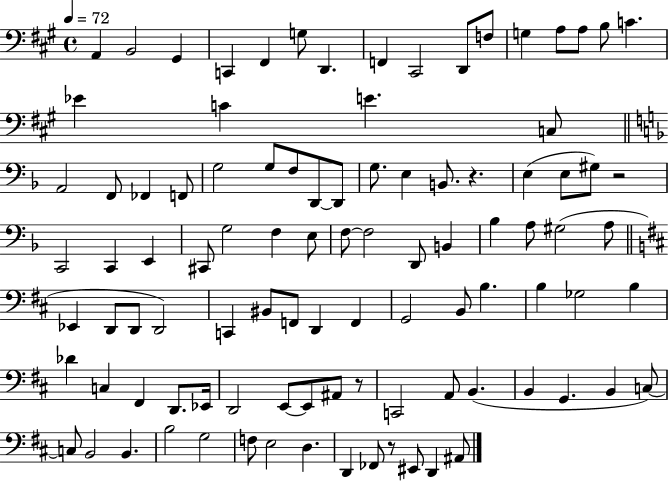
A2/q B2/h G#2/q C2/q F#2/q G3/e D2/q. F2/q C#2/h D2/e F3/e G3/q A3/e A3/e B3/e C4/q. Eb4/q C4/q E4/q. C3/e A2/h F2/e Fb2/q F2/e G3/h G3/e F3/e D2/e D2/e G3/e. E3/q B2/e. R/q. E3/q E3/e G#3/e R/h C2/h C2/q E2/q C#2/e G3/h F3/q E3/e F3/e F3/h D2/e B2/q Bb3/q A3/e G#3/h A3/e Eb2/q D2/e D2/e D2/h C2/q B#2/e F2/e D2/q F2/q G2/h B2/e B3/q. B3/q Gb3/h B3/q Db4/q C3/q F#2/q D2/e. Eb2/s D2/h E2/e E2/e A#2/e R/e C2/h A2/e B2/q. B2/q G2/q. B2/q C3/e C3/e B2/h B2/q. B3/h G3/h F3/e E3/h D3/q. D2/q Fb2/e R/e E#2/e D2/q A#2/e